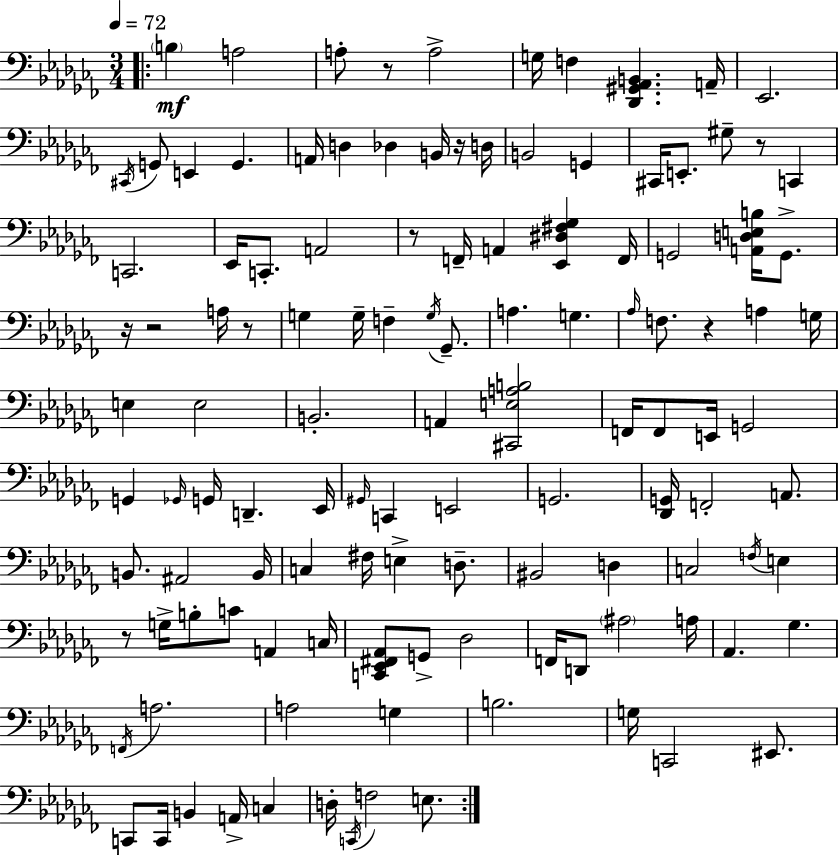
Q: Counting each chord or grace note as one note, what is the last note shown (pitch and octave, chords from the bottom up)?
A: E3